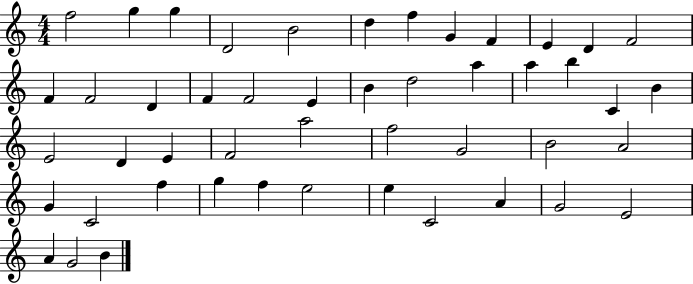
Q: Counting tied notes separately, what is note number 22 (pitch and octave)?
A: A5